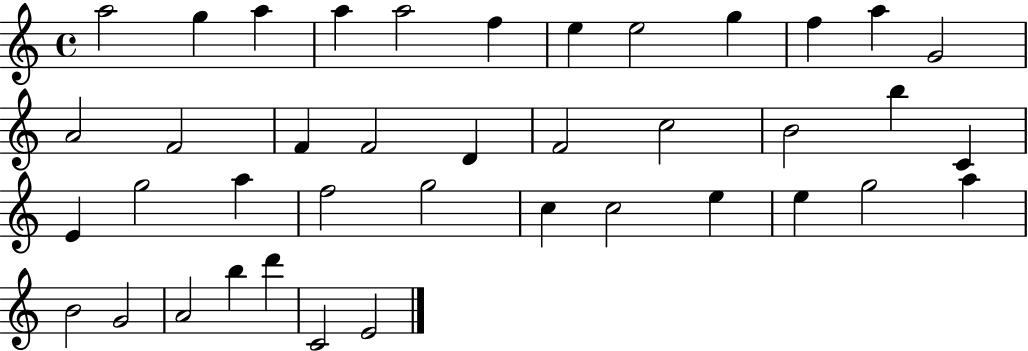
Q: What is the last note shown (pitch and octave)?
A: E4